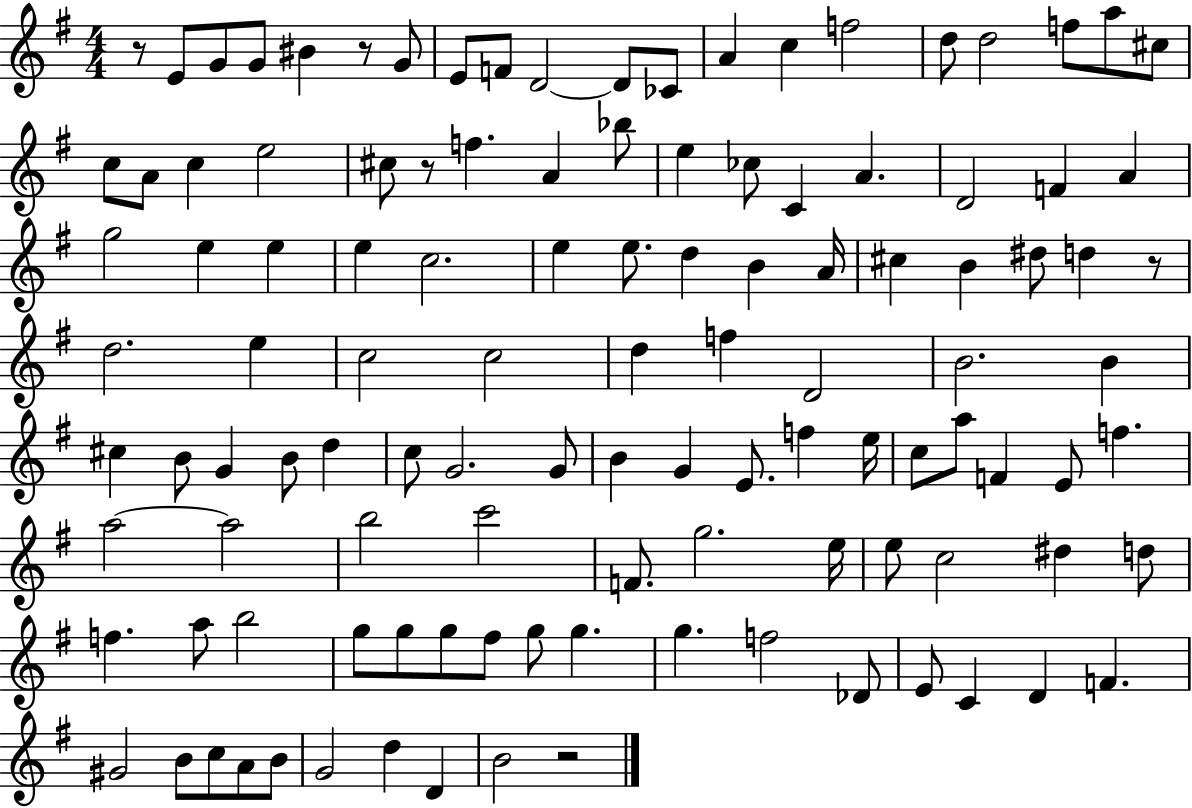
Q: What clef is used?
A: treble